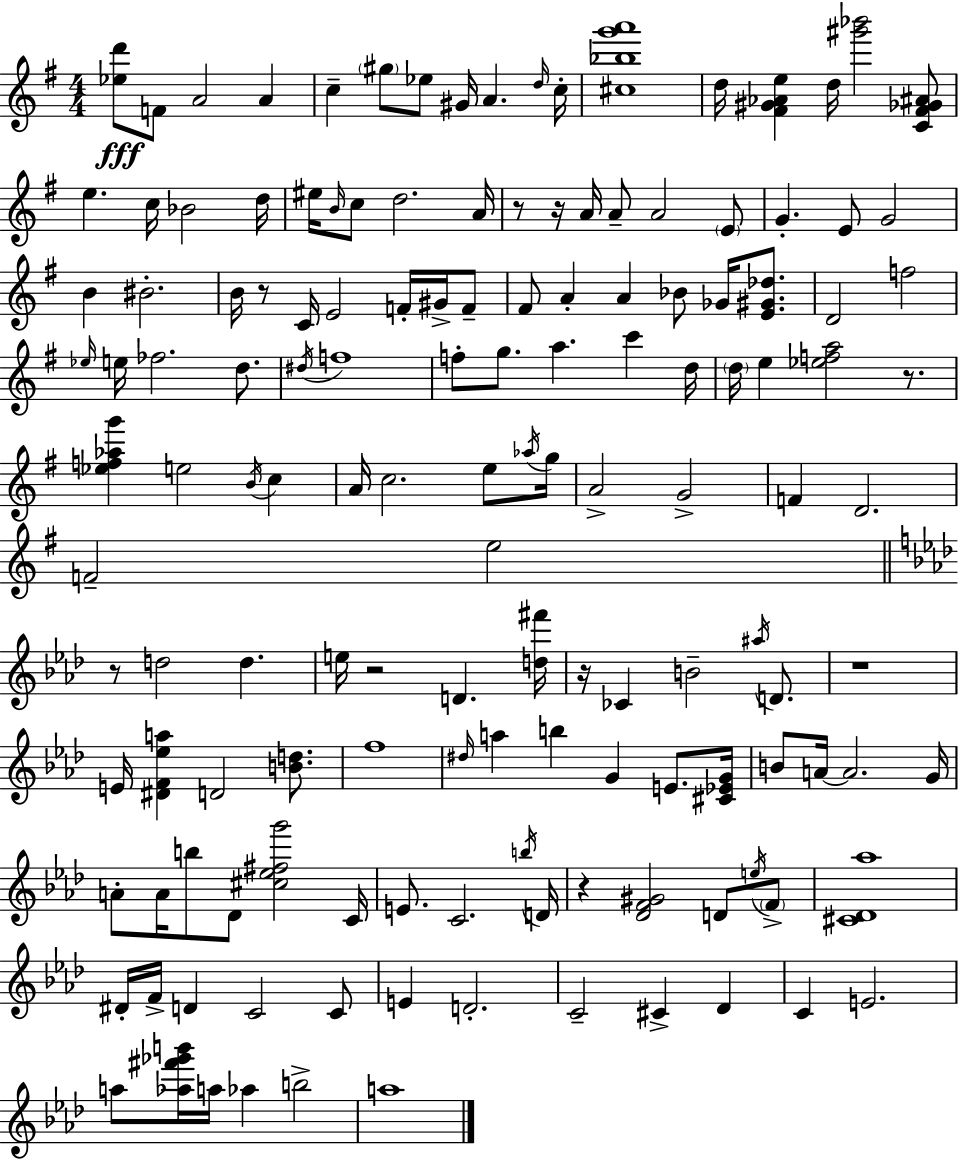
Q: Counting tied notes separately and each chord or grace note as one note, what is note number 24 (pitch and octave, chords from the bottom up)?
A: C5